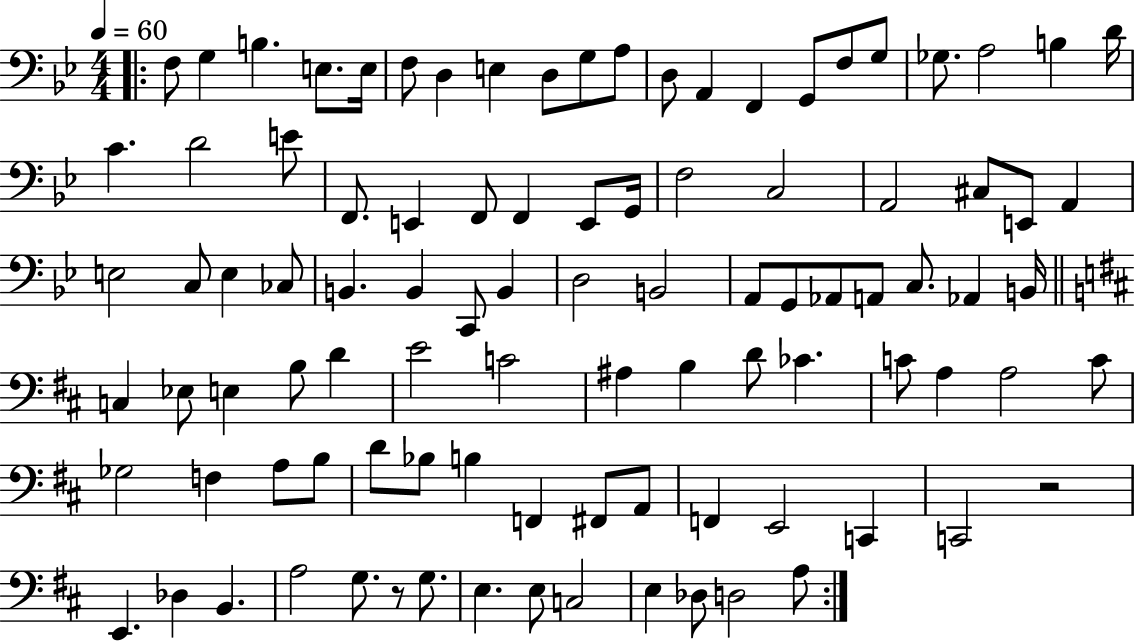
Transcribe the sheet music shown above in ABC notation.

X:1
T:
M:4/4
L:1/8
Q:1/4=60
K:Bb clef=bass
|: F, G,2 =B,3 =E,3/2 =E,/2 | F, D,2 =E,2 D, G, A, | D, A,,2 F,,2 G,, F, G, | _G,3/2 A,4 =B,2 D/2 |
C3 D4 =E | F,,3/2 =E,,2 F,, F,,2 =E,, G,,/2 | F,4 C,4 | A,,4 ^C, =E,, A,,2 |
=E,4 C, =E,2 _C, | =B,,3 =B,,2 C,, =B,,2 | D,4 =B,,4 | A,, G,, _A,, =A,, C,3/2 _A,,2 =B,,/2 ||
K:Bm clef=bass
=C,2 _E, =E,2 B, D2 | E4 =C4 | ^A,2 B,2 D _C3 | =C A,2 A,4 =C |
_G,4 =F,2 A, B, | D _B, =B,2 =F,,2 ^F,, A,, | =F,,2 E,,4 =C,,2 | =C,,4 z4 |
E,,3 _D,2 B,,3 | A,4 G,3/2 z G,3/2 | E,3 E, =C,4 | E,2 _D, =D,4 A, :|